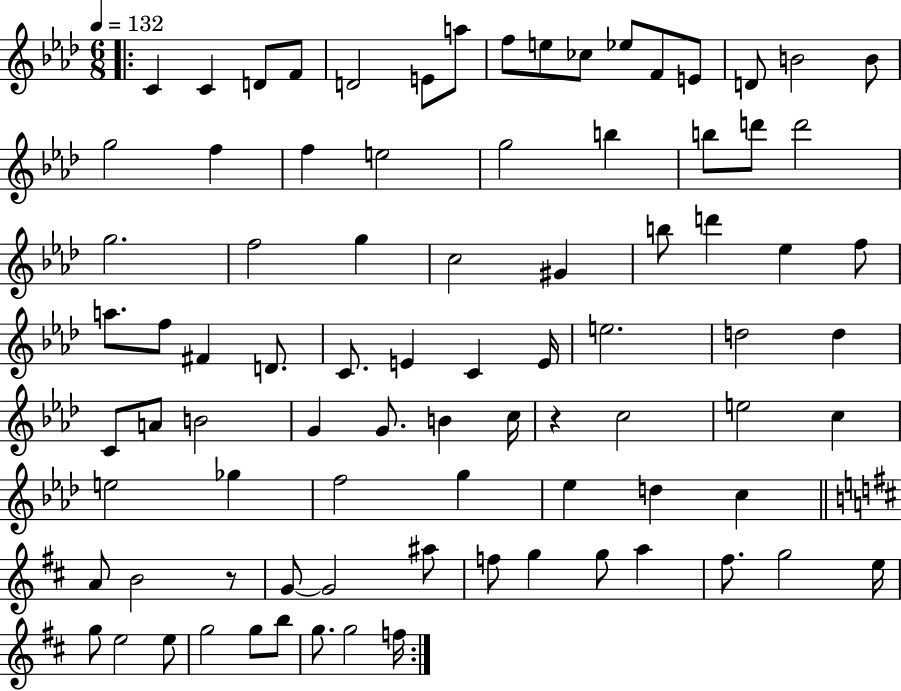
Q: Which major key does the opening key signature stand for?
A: Ab major